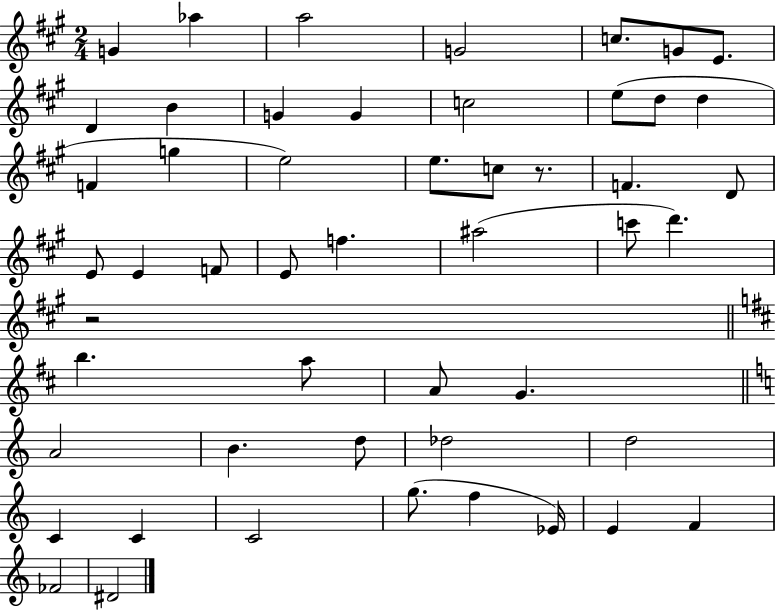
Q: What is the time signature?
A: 2/4